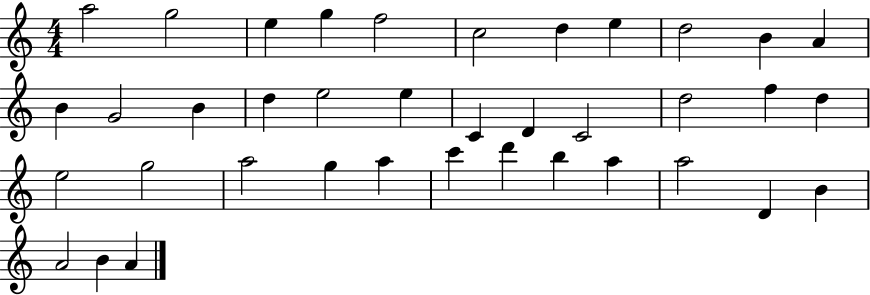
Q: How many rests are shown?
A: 0